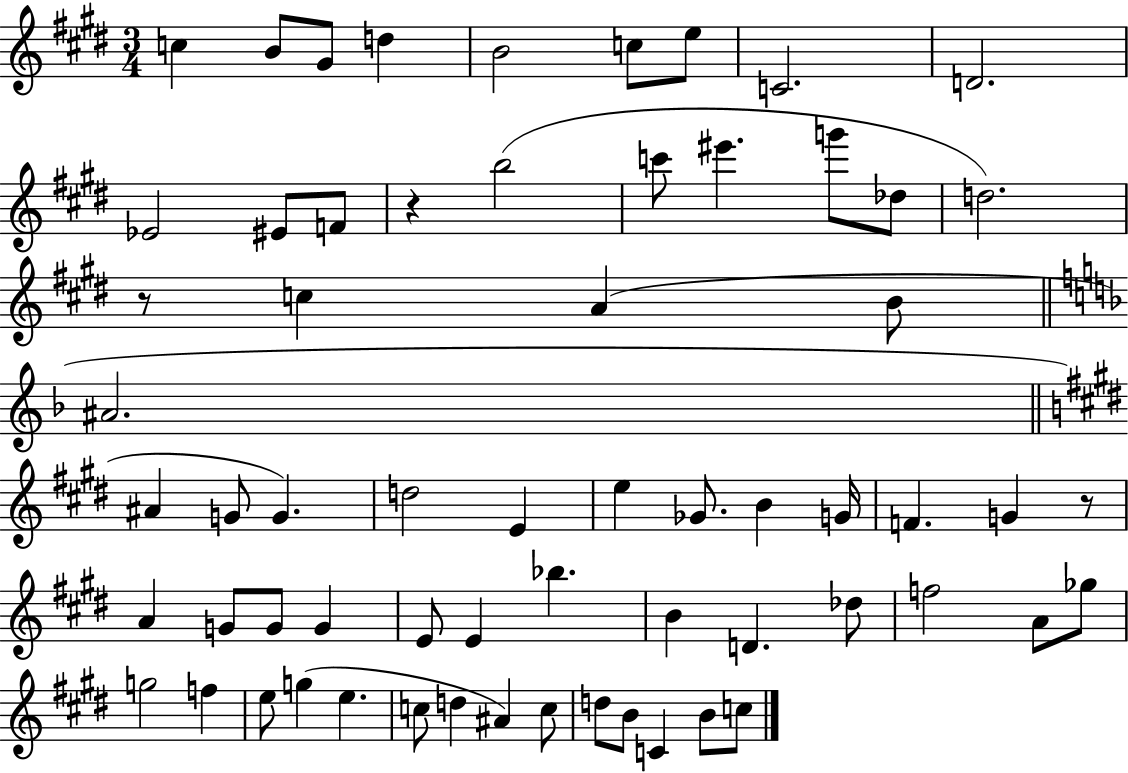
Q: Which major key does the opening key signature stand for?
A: E major